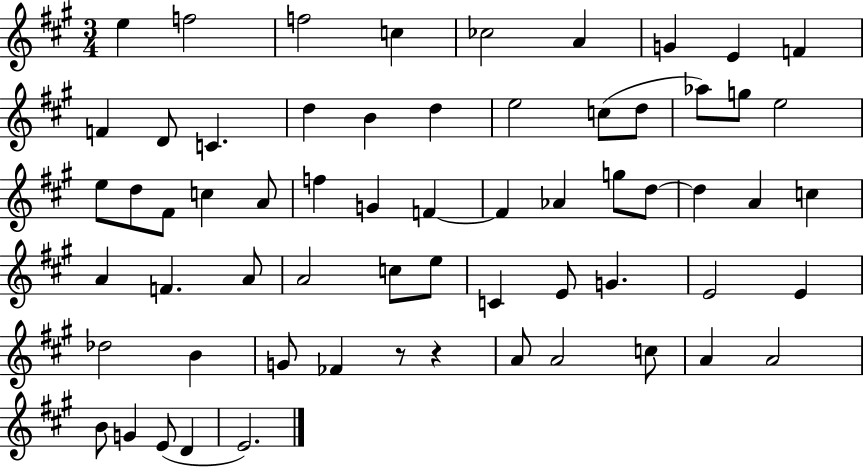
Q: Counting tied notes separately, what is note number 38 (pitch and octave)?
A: F4